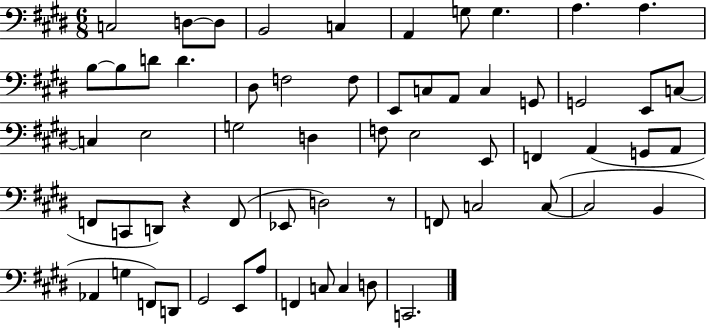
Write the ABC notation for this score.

X:1
T:
M:6/8
L:1/8
K:E clef=bass
=C,4 =D,- =D, | B,,4 =C,2 | A,,2 =G, =G,3 | A,3 A,3 |
B,- B, =D =D3 | D, =F,4 =F, | E,, =C, A,, =C,2 =G,, | =G,,4 E,, =C,- |
=C,2 E,4 | =G,4 =D,2 | =F, E,4 E,, | =F,,2 (A,,2 =G,, A,, |
=F,, =C,, =D,,) z2 (=F,, | _E,, =D,4) z | =F,, =C,4 (=C,- | =C,4 B,,2 |
_A,,2 =G,2 =F,,) =D,, | G,,4 E,, A, | =F,,2 =C, =C,2 =D, | =C,,6 |]